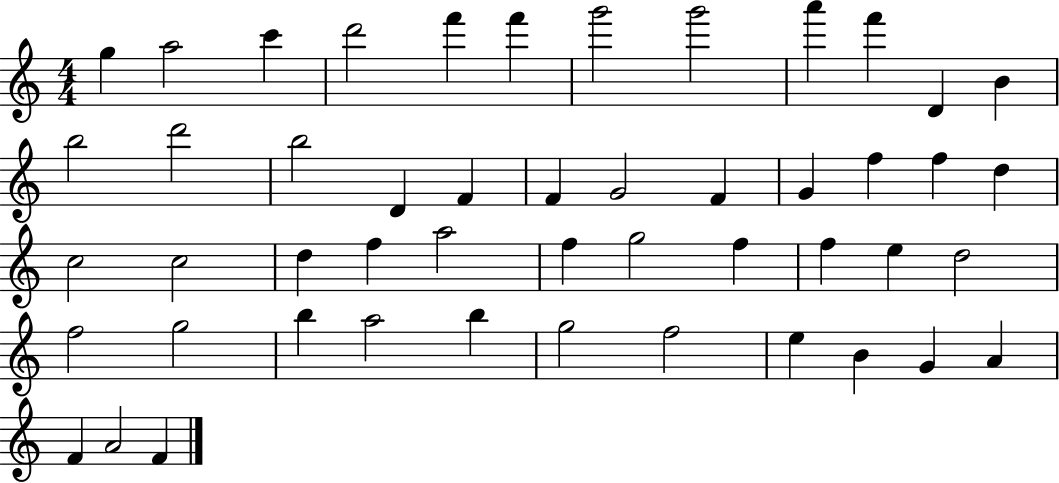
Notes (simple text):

G5/q A5/h C6/q D6/h F6/q F6/q G6/h G6/h A6/q F6/q D4/q B4/q B5/h D6/h B5/h D4/q F4/q F4/q G4/h F4/q G4/q F5/q F5/q D5/q C5/h C5/h D5/q F5/q A5/h F5/q G5/h F5/q F5/q E5/q D5/h F5/h G5/h B5/q A5/h B5/q G5/h F5/h E5/q B4/q G4/q A4/q F4/q A4/h F4/q